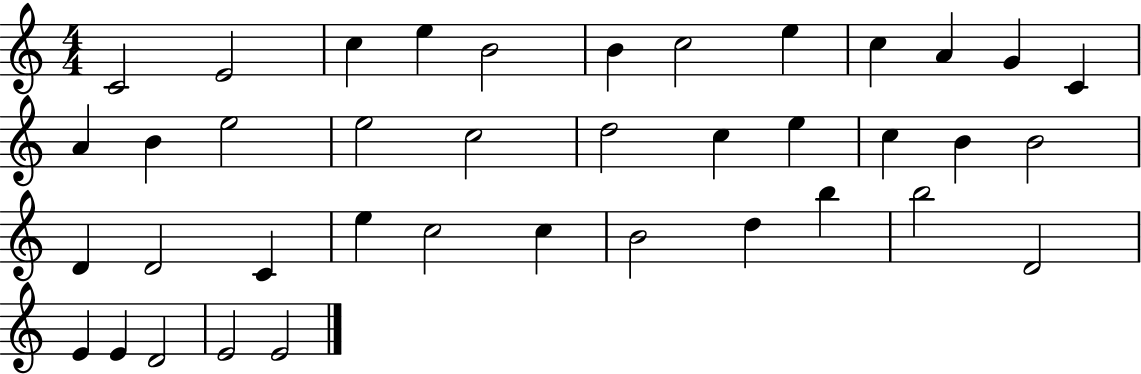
{
  \clef treble
  \numericTimeSignature
  \time 4/4
  \key c \major
  c'2 e'2 | c''4 e''4 b'2 | b'4 c''2 e''4 | c''4 a'4 g'4 c'4 | \break a'4 b'4 e''2 | e''2 c''2 | d''2 c''4 e''4 | c''4 b'4 b'2 | \break d'4 d'2 c'4 | e''4 c''2 c''4 | b'2 d''4 b''4 | b''2 d'2 | \break e'4 e'4 d'2 | e'2 e'2 | \bar "|."
}